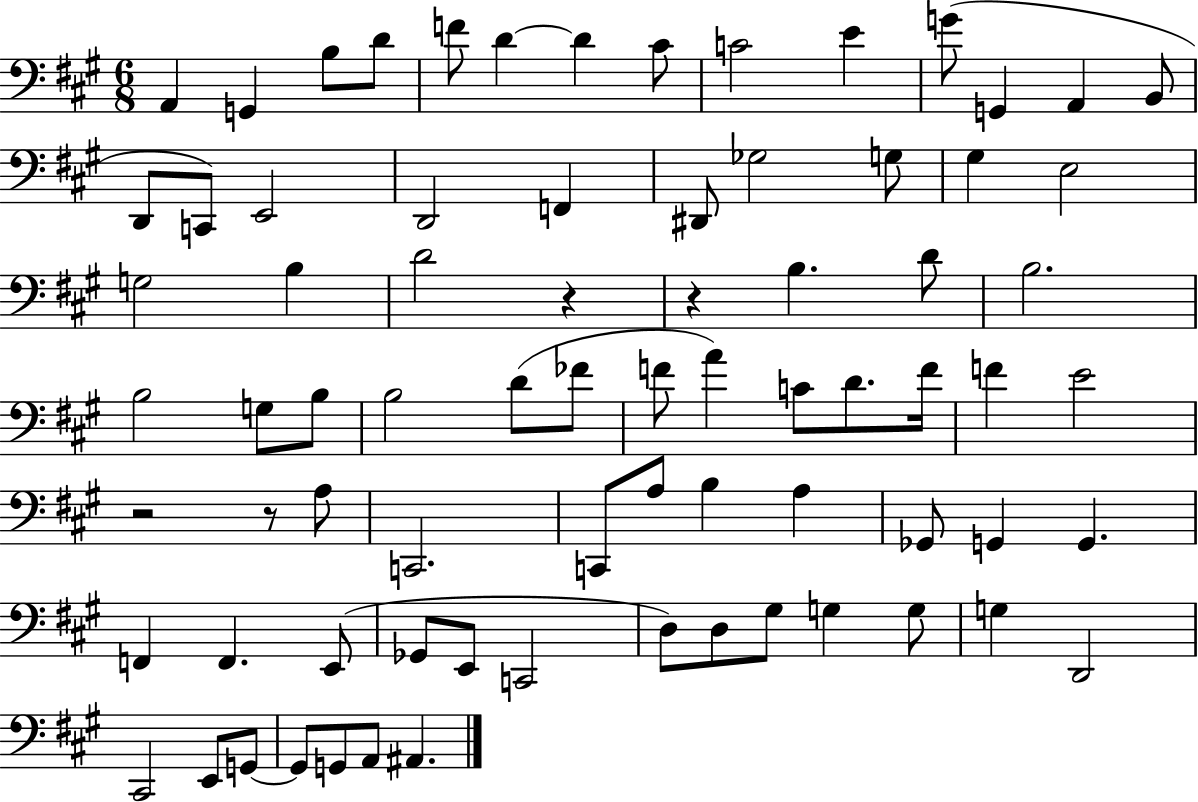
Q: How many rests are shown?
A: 4